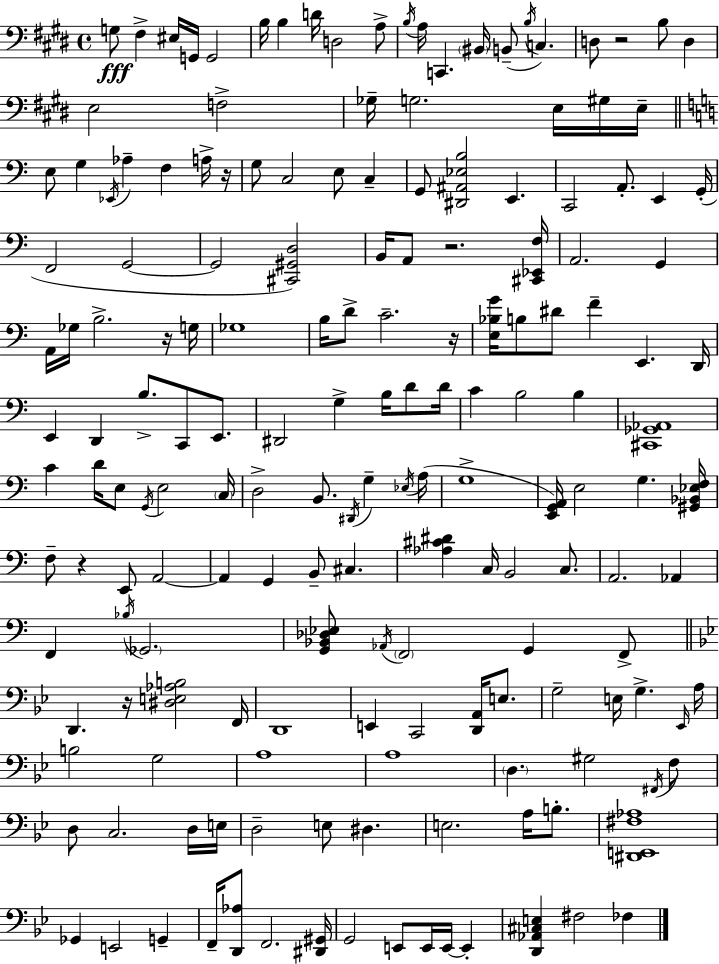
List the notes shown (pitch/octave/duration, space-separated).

G3/e F#3/q E#3/s G2/s G2/h B3/s B3/q D4/s D3/h A3/e {B3/s} A3/s C2/q. B#2/s B2/e {B3/s} C3/q. D3/e R/h B3/e D3/q E3/h F3/h Gb3/s G3/h. E3/s G#3/s E3/s E3/e G3/q {Eb2/s} Ab3/q F3/q A3/s R/s G3/e C3/h E3/e C3/q G2/e [D#2,A#2,Eb3,B3]/h E2/q. C2/h A2/e. E2/q G2/s F2/h G2/h G2/h [C#2,G#2,D3]/h B2/s A2/e R/h. [C#2,Eb2,F3]/s A2/h. G2/q A2/s Gb3/s B3/h. R/s G3/s Gb3/w B3/s D4/e C4/h. R/s [E3,Bb3,G4]/s B3/e D#4/e F4/q E2/q. D2/s E2/q D2/q B3/e. C2/e E2/e. D#2/h G3/q B3/s D4/e D4/s C4/q B3/h B3/q [C#2,Gb2,Ab2]/w C4/q D4/s E3/e {G2/s} E3/h C3/s D3/h B2/e. {D#2/s} G3/q {Eb3/s} A3/s G3/w [E2,G2,A2]/s E3/h G3/q. [G#2,Bb2,Eb3,F3]/s F3/e R/q E2/e A2/h A2/q G2/q B2/e C#3/q. [Ab3,C#4,D#4]/q C3/s B2/h C3/e. A2/h. Ab2/q F2/q {Bb3/s} Gb2/h. [G2,Bb2,Db3,Eb3]/e {Ab2/s} F2/h G2/q F2/e D2/q. R/s [D#3,E3,Ab3,B3]/h F2/s D2/w E2/q C2/h [D2,A2]/s E3/e. G3/h E3/s G3/q. {Eb2/s} A3/s B3/h G3/h A3/w A3/w D3/q. G#3/h {F#2/s} F3/e D3/e C3/h. D3/s E3/s D3/h E3/e D#3/q. E3/h. A3/s B3/e. [D#2,E2,F#3,Ab3]/w Gb2/q E2/h G2/q F2/s [D2,Ab3]/e F2/h. [D#2,G#2]/s G2/h E2/e E2/s E2/s E2/q [D2,Ab2,C#3,E3]/q F#3/h Fb3/q